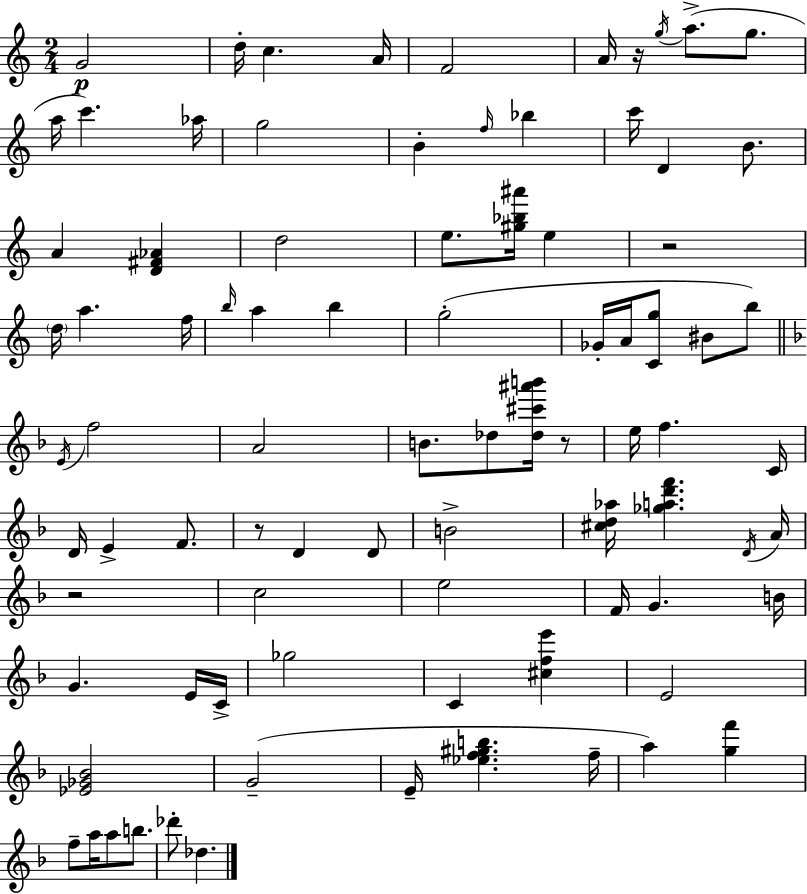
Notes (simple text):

G4/h D5/s C5/q. A4/s F4/h A4/s R/s {G5/s} A5/e. G5/e. A5/s C6/q. Ab5/s G5/h B4/q {F5/s} Bb5/q C6/s D4/q B4/e. A4/q [D4,F#4,Ab4]/q D5/h E5/e. [G#5,Bb5,A#6]/s E5/q R/h D5/s A5/q. F5/s {B5/s} A5/q B5/q G5/h Gb4/s A4/s [C4,G5]/e B#4/e B5/e {E4/s} F5/h A4/h B4/e. Db5/e [Db5,C#6,A#6,B6]/s R/e E5/s F5/q. C4/s D4/s E4/q F4/e. R/e D4/q D4/e B4/h [C#5,D5,Ab5]/s [Gb5,A5,D6,F6]/q. {D4/s} A4/s R/h C5/h E5/h F4/s G4/q. B4/s G4/q. E4/s C4/s Gb5/h C4/q [C#5,F5,E6]/q E4/h [Eb4,Gb4,Bb4]/h G4/h E4/s [Eb5,F5,G#5,B5]/q. F5/s A5/q [G5,F6]/q F5/e A5/s A5/e B5/e. Db6/e Db5/q.